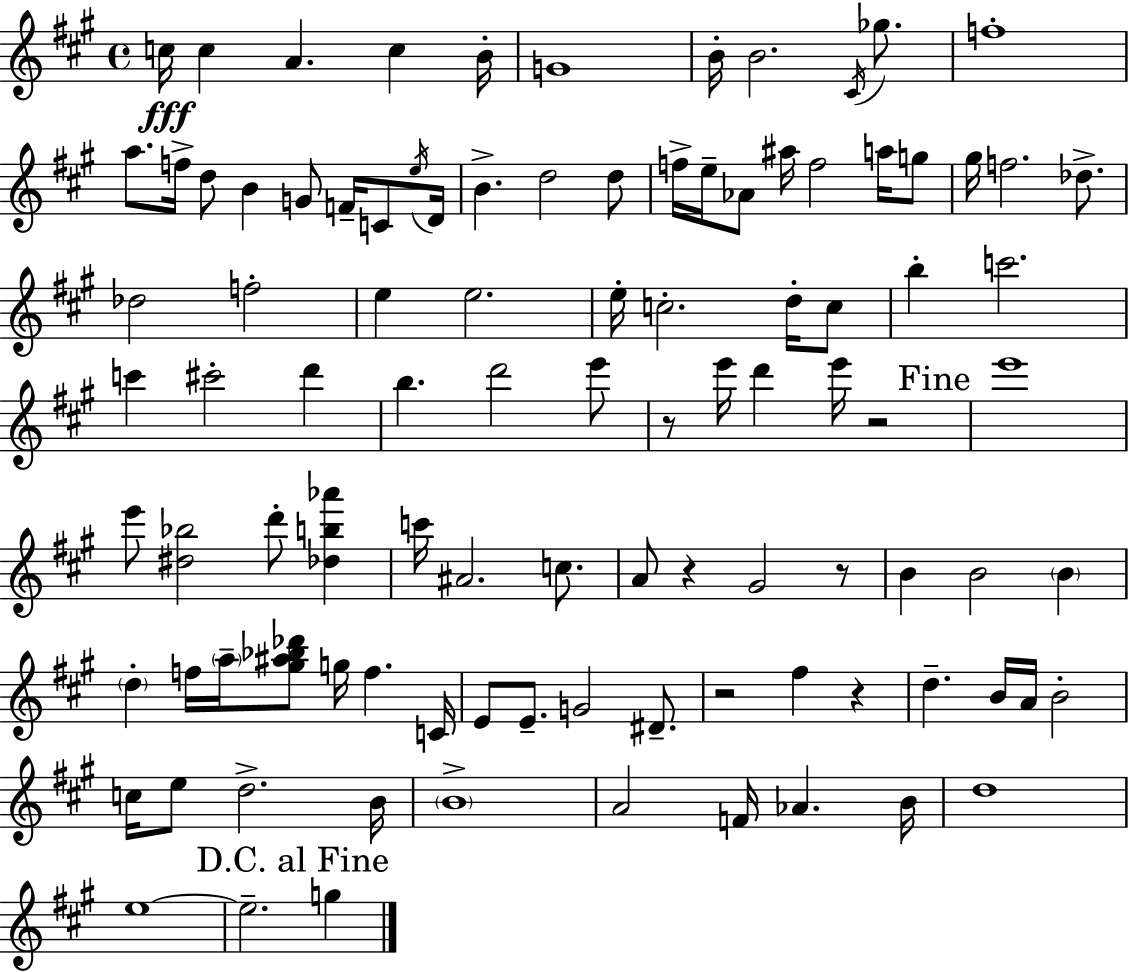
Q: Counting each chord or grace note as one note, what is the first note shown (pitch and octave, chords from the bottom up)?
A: C5